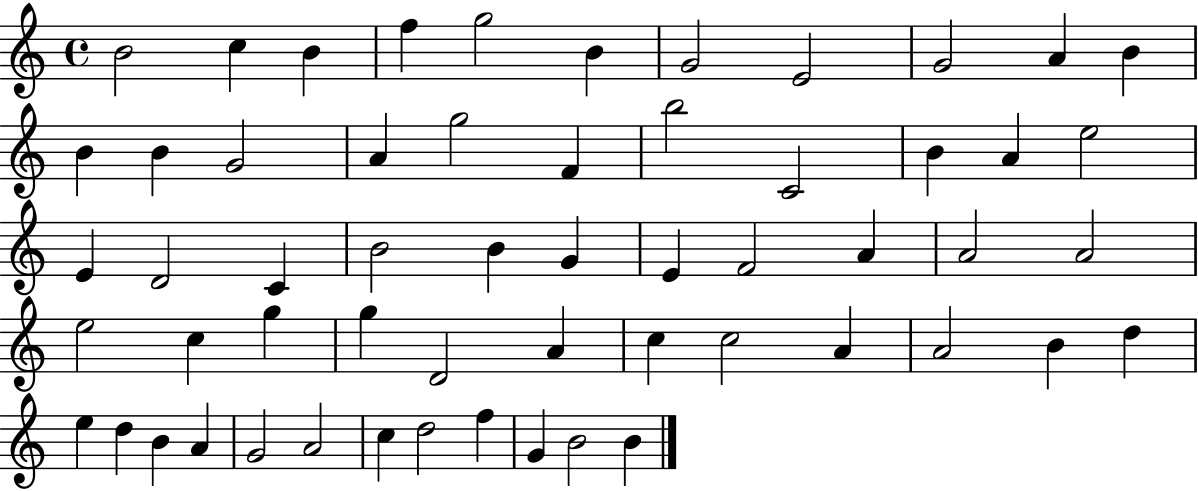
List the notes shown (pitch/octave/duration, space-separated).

B4/h C5/q B4/q F5/q G5/h B4/q G4/h E4/h G4/h A4/q B4/q B4/q B4/q G4/h A4/q G5/h F4/q B5/h C4/h B4/q A4/q E5/h E4/q D4/h C4/q B4/h B4/q G4/q E4/q F4/h A4/q A4/h A4/h E5/h C5/q G5/q G5/q D4/h A4/q C5/q C5/h A4/q A4/h B4/q D5/q E5/q D5/q B4/q A4/q G4/h A4/h C5/q D5/h F5/q G4/q B4/h B4/q